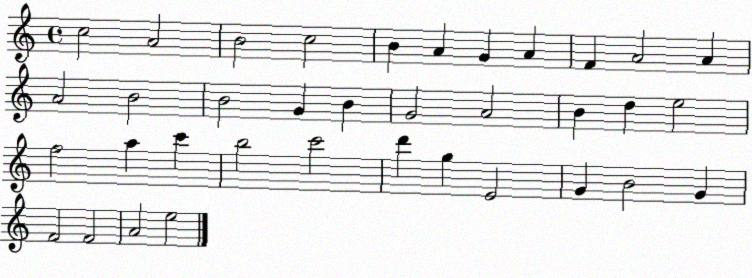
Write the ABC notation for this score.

X:1
T:
M:C
L:1/8
K:C
c4 A4 | B4 c4 | B2 A2 G2 A2 | F2 A4 A2 |
A4 B4 | B4 G2 B2 | G4 A4 | B2 d2 e4 |
f4 a2 c'2 | b4 c'4 | d'2 g2 E4 | G2 B4 G2 |
F4 F4 | A4 e4 |]